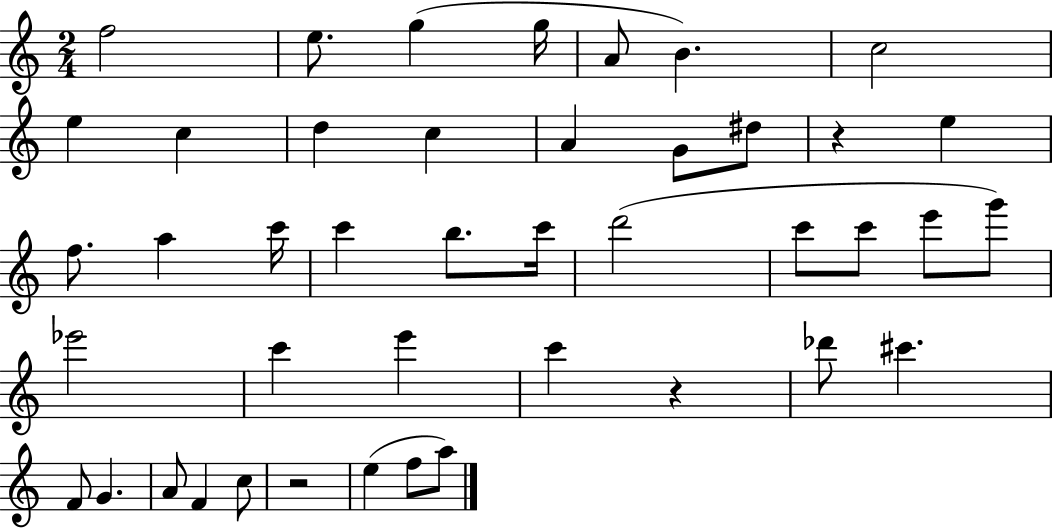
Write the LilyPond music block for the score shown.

{
  \clef treble
  \numericTimeSignature
  \time 2/4
  \key c \major
  f''2 | e''8. g''4( g''16 | a'8 b'4.) | c''2 | \break e''4 c''4 | d''4 c''4 | a'4 g'8 dis''8 | r4 e''4 | \break f''8. a''4 c'''16 | c'''4 b''8. c'''16 | d'''2( | c'''8 c'''8 e'''8 g'''8) | \break ees'''2 | c'''4 e'''4 | c'''4 r4 | des'''8 cis'''4. | \break f'8 g'4. | a'8 f'4 c''8 | r2 | e''4( f''8 a''8) | \break \bar "|."
}